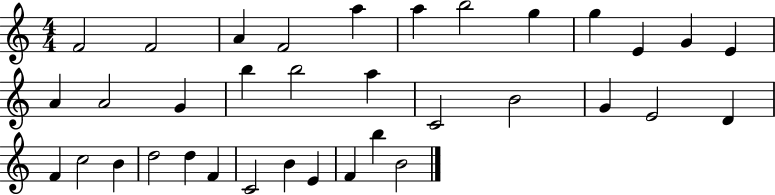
F4/h F4/h A4/q F4/h A5/q A5/q B5/h G5/q G5/q E4/q G4/q E4/q A4/q A4/h G4/q B5/q B5/h A5/q C4/h B4/h G4/q E4/h D4/q F4/q C5/h B4/q D5/h D5/q F4/q C4/h B4/q E4/q F4/q B5/q B4/h